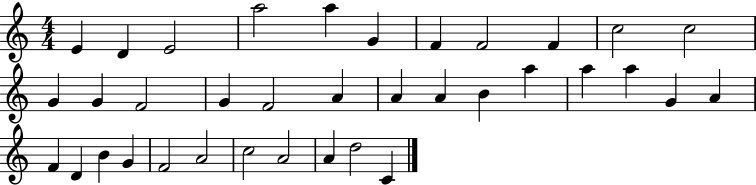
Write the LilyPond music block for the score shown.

{
  \clef treble
  \numericTimeSignature
  \time 4/4
  \key c \major
  e'4 d'4 e'2 | a''2 a''4 g'4 | f'4 f'2 f'4 | c''2 c''2 | \break g'4 g'4 f'2 | g'4 f'2 a'4 | a'4 a'4 b'4 a''4 | a''4 a''4 g'4 a'4 | \break f'4 d'4 b'4 g'4 | f'2 a'2 | c''2 a'2 | a'4 d''2 c'4 | \break \bar "|."
}